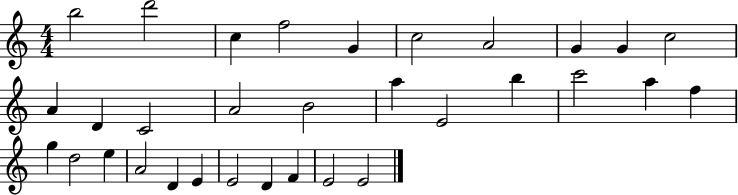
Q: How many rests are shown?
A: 0